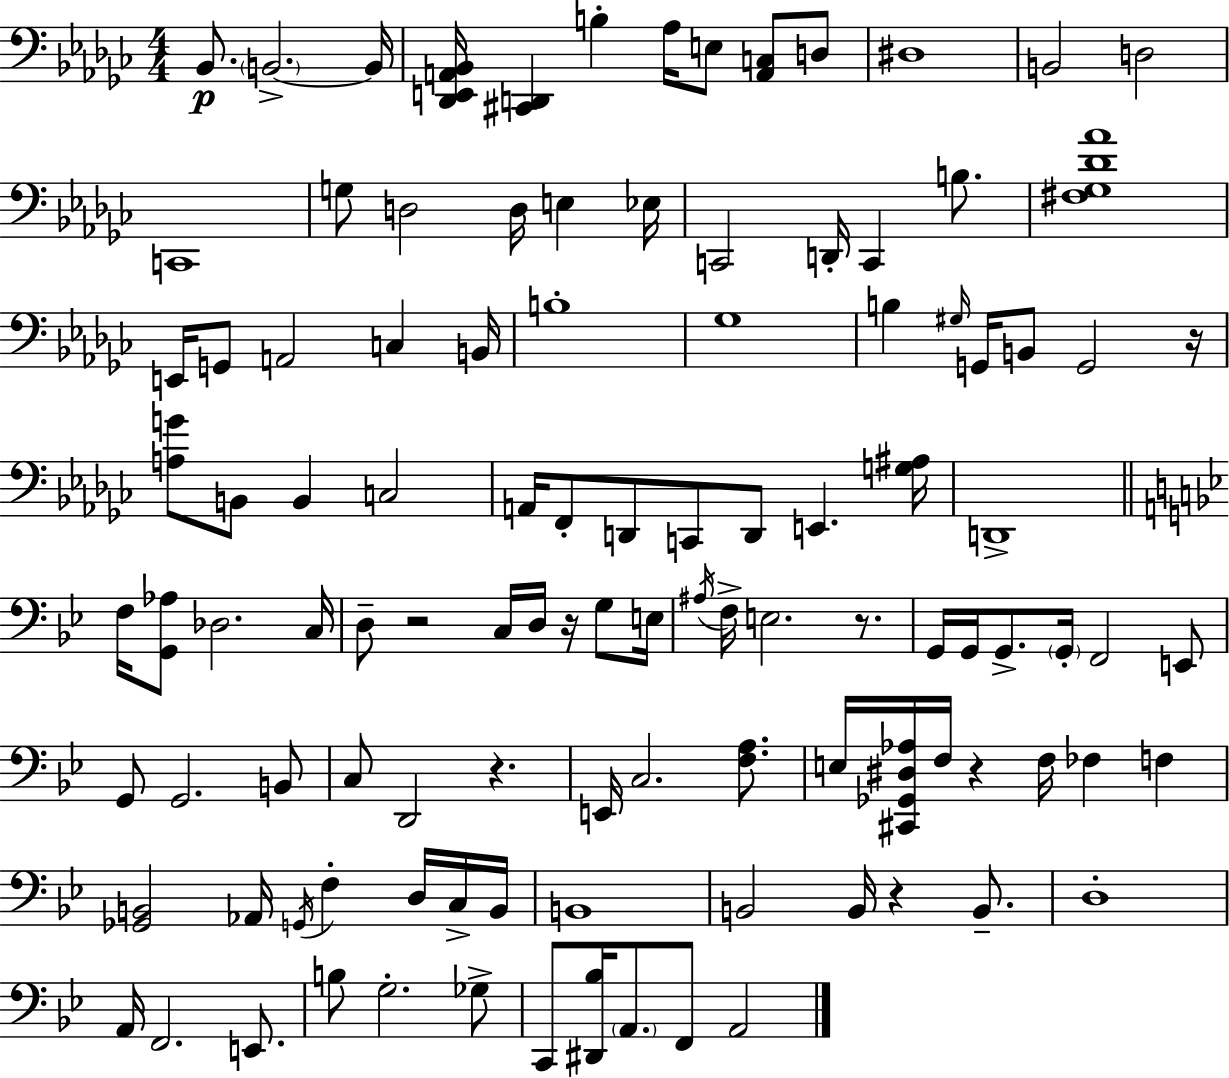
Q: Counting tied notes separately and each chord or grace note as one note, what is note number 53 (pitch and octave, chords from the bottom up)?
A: D3